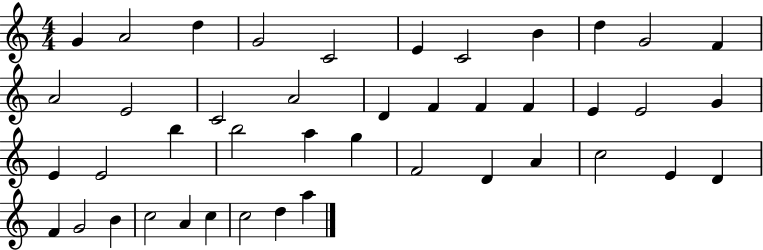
{
  \clef treble
  \numericTimeSignature
  \time 4/4
  \key c \major
  g'4 a'2 d''4 | g'2 c'2 | e'4 c'2 b'4 | d''4 g'2 f'4 | \break a'2 e'2 | c'2 a'2 | d'4 f'4 f'4 f'4 | e'4 e'2 g'4 | \break e'4 e'2 b''4 | b''2 a''4 g''4 | f'2 d'4 a'4 | c''2 e'4 d'4 | \break f'4 g'2 b'4 | c''2 a'4 c''4 | c''2 d''4 a''4 | \bar "|."
}